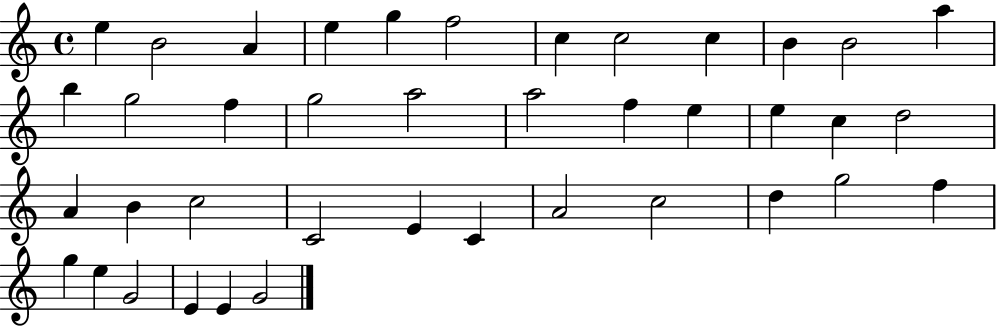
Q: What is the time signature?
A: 4/4